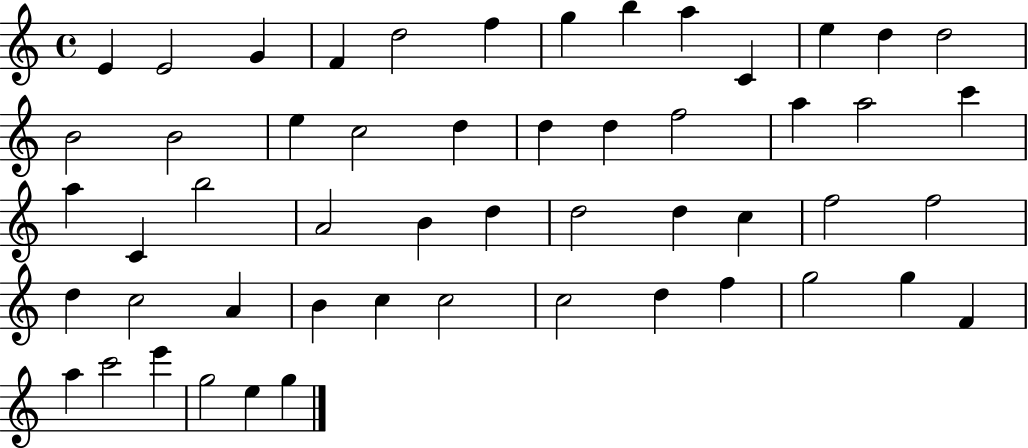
E4/q E4/h G4/q F4/q D5/h F5/q G5/q B5/q A5/q C4/q E5/q D5/q D5/h B4/h B4/h E5/q C5/h D5/q D5/q D5/q F5/h A5/q A5/h C6/q A5/q C4/q B5/h A4/h B4/q D5/q D5/h D5/q C5/q F5/h F5/h D5/q C5/h A4/q B4/q C5/q C5/h C5/h D5/q F5/q G5/h G5/q F4/q A5/q C6/h E6/q G5/h E5/q G5/q